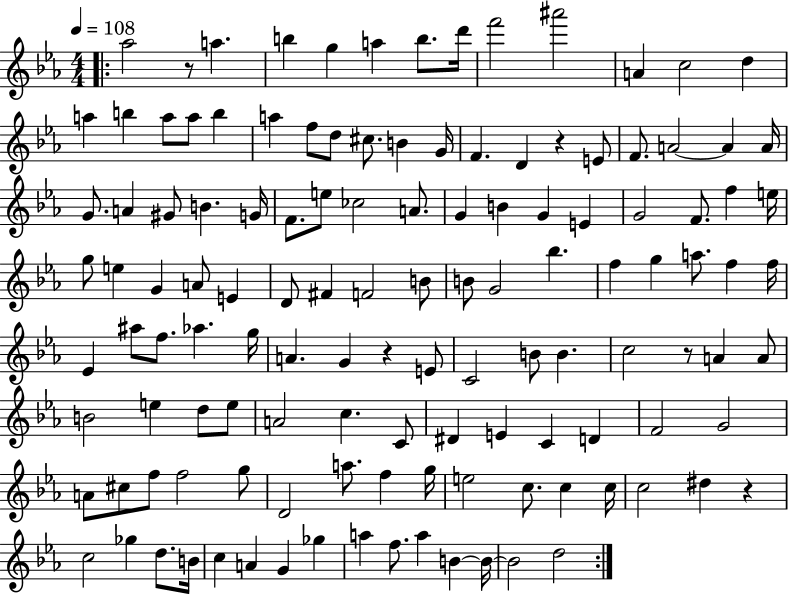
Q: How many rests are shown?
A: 5